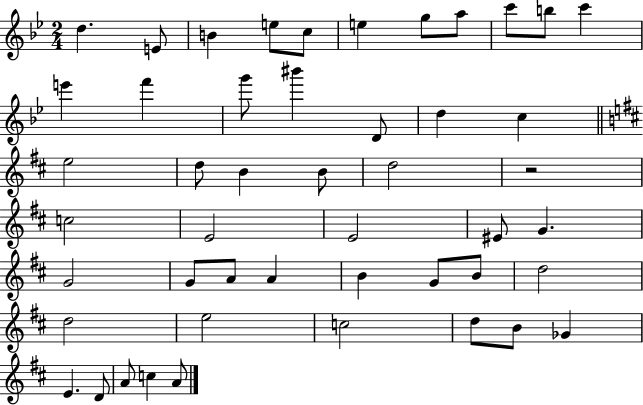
{
  \clef treble
  \numericTimeSignature
  \time 2/4
  \key bes \major
  d''4. e'8 | b'4 e''8 c''8 | e''4 g''8 a''8 | c'''8 b''8 c'''4 | \break e'''4 f'''4 | g'''8 bis'''4 d'8 | d''4 c''4 | \bar "||" \break \key d \major e''2 | d''8 b'4 b'8 | d''2 | r2 | \break c''2 | e'2 | e'2 | eis'8 g'4. | \break g'2 | g'8 a'8 a'4 | b'4 g'8 b'8 | d''2 | \break d''2 | e''2 | c''2 | d''8 b'8 ges'4 | \break e'4. d'8 | a'8 c''4 a'8 | \bar "|."
}